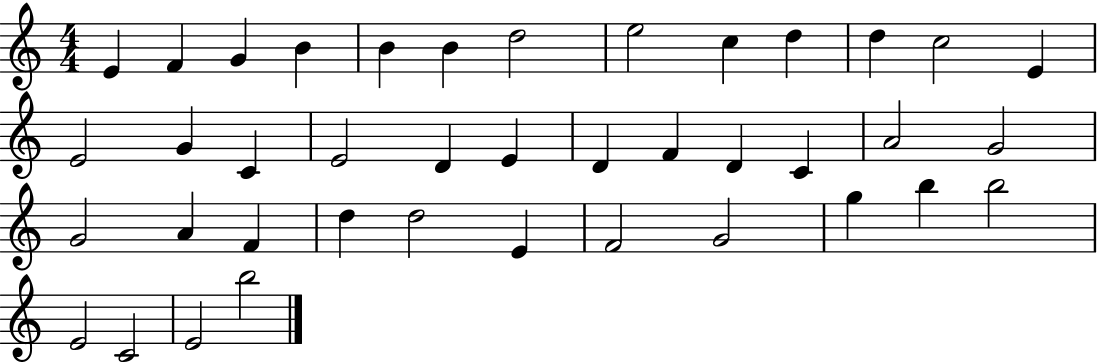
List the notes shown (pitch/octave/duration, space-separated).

E4/q F4/q G4/q B4/q B4/q B4/q D5/h E5/h C5/q D5/q D5/q C5/h E4/q E4/h G4/q C4/q E4/h D4/q E4/q D4/q F4/q D4/q C4/q A4/h G4/h G4/h A4/q F4/q D5/q D5/h E4/q F4/h G4/h G5/q B5/q B5/h E4/h C4/h E4/h B5/h